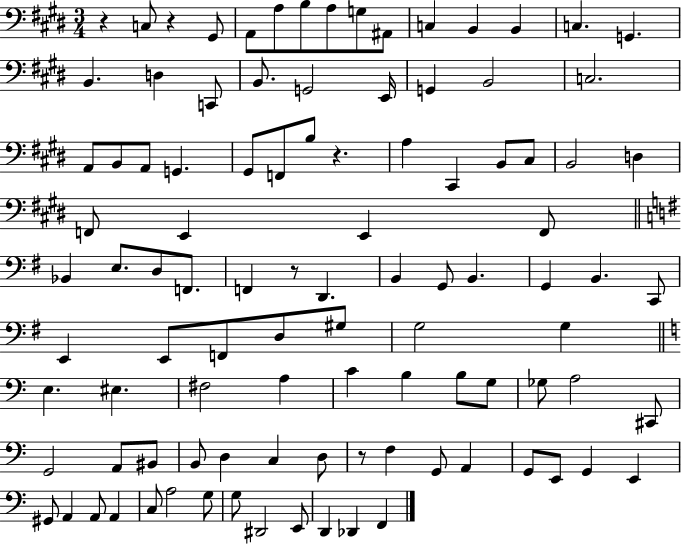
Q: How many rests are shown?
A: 5